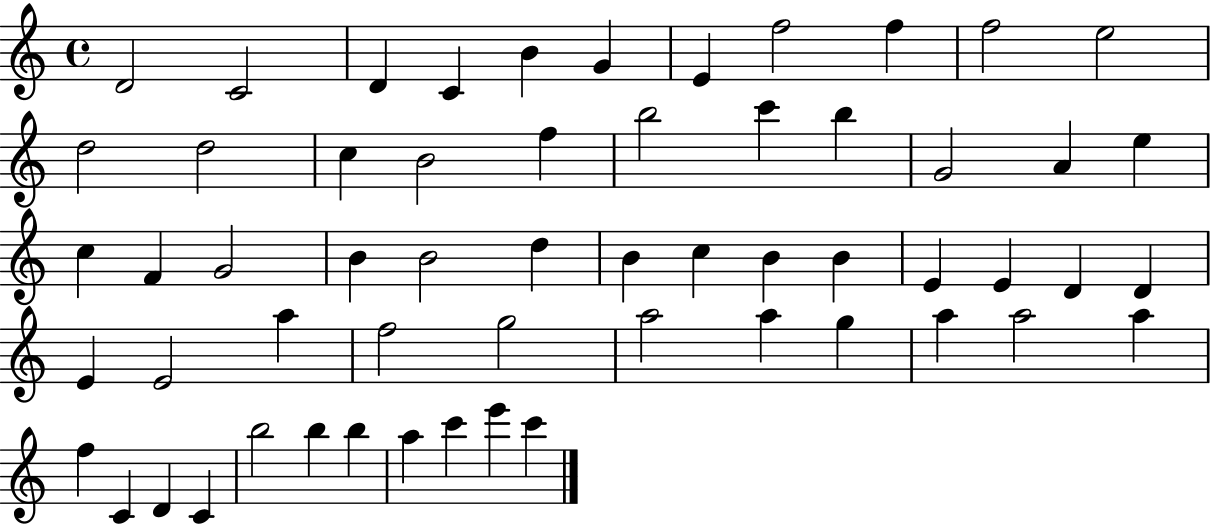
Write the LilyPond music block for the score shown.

{
  \clef treble
  \time 4/4
  \defaultTimeSignature
  \key c \major
  d'2 c'2 | d'4 c'4 b'4 g'4 | e'4 f''2 f''4 | f''2 e''2 | \break d''2 d''2 | c''4 b'2 f''4 | b''2 c'''4 b''4 | g'2 a'4 e''4 | \break c''4 f'4 g'2 | b'4 b'2 d''4 | b'4 c''4 b'4 b'4 | e'4 e'4 d'4 d'4 | \break e'4 e'2 a''4 | f''2 g''2 | a''2 a''4 g''4 | a''4 a''2 a''4 | \break f''4 c'4 d'4 c'4 | b''2 b''4 b''4 | a''4 c'''4 e'''4 c'''4 | \bar "|."
}